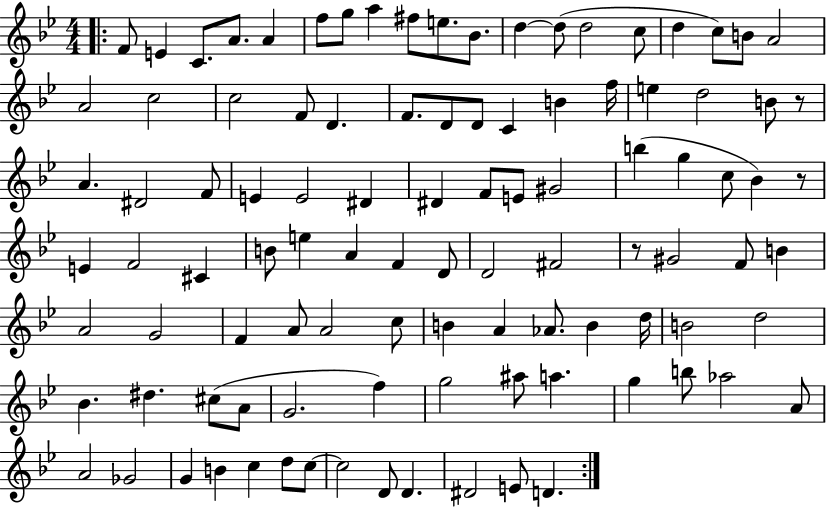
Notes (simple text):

F4/e E4/q C4/e. A4/e. A4/q F5/e G5/e A5/q F#5/e E5/e. Bb4/e. D5/q D5/e D5/h C5/e D5/q C5/e B4/e A4/h A4/h C5/h C5/h F4/e D4/q. F4/e. D4/e D4/e C4/q B4/q F5/s E5/q D5/h B4/e R/e A4/q. D#4/h F4/e E4/q E4/h D#4/q D#4/q F4/e E4/e G#4/h B5/q G5/q C5/e Bb4/q R/e E4/q F4/h C#4/q B4/e E5/q A4/q F4/q D4/e D4/h F#4/h R/e G#4/h F4/e B4/q A4/h G4/h F4/q A4/e A4/h C5/e B4/q A4/q Ab4/e. B4/q D5/s B4/h D5/h Bb4/q. D#5/q. C#5/e A4/e G4/h. F5/q G5/h A#5/e A5/q. G5/q B5/e Ab5/h A4/e A4/h Gb4/h G4/q B4/q C5/q D5/e C5/e C5/h D4/e D4/q. D#4/h E4/e D4/q.